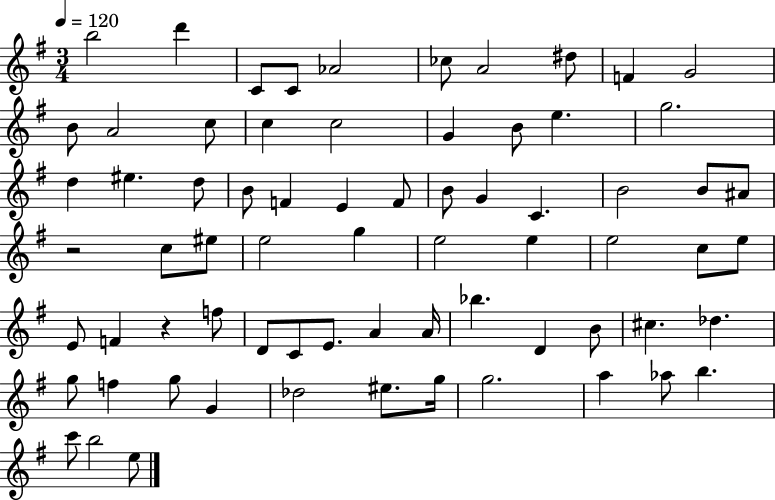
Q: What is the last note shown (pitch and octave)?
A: E5